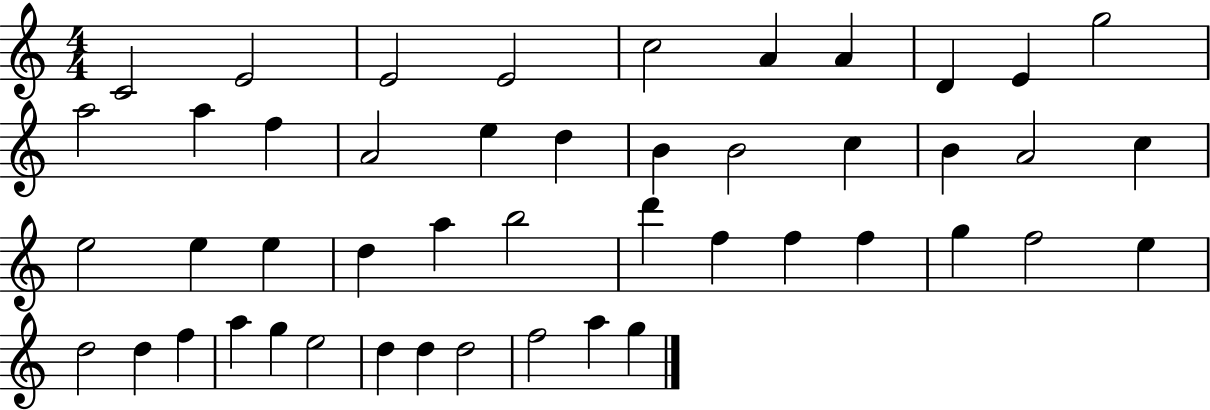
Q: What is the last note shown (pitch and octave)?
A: G5